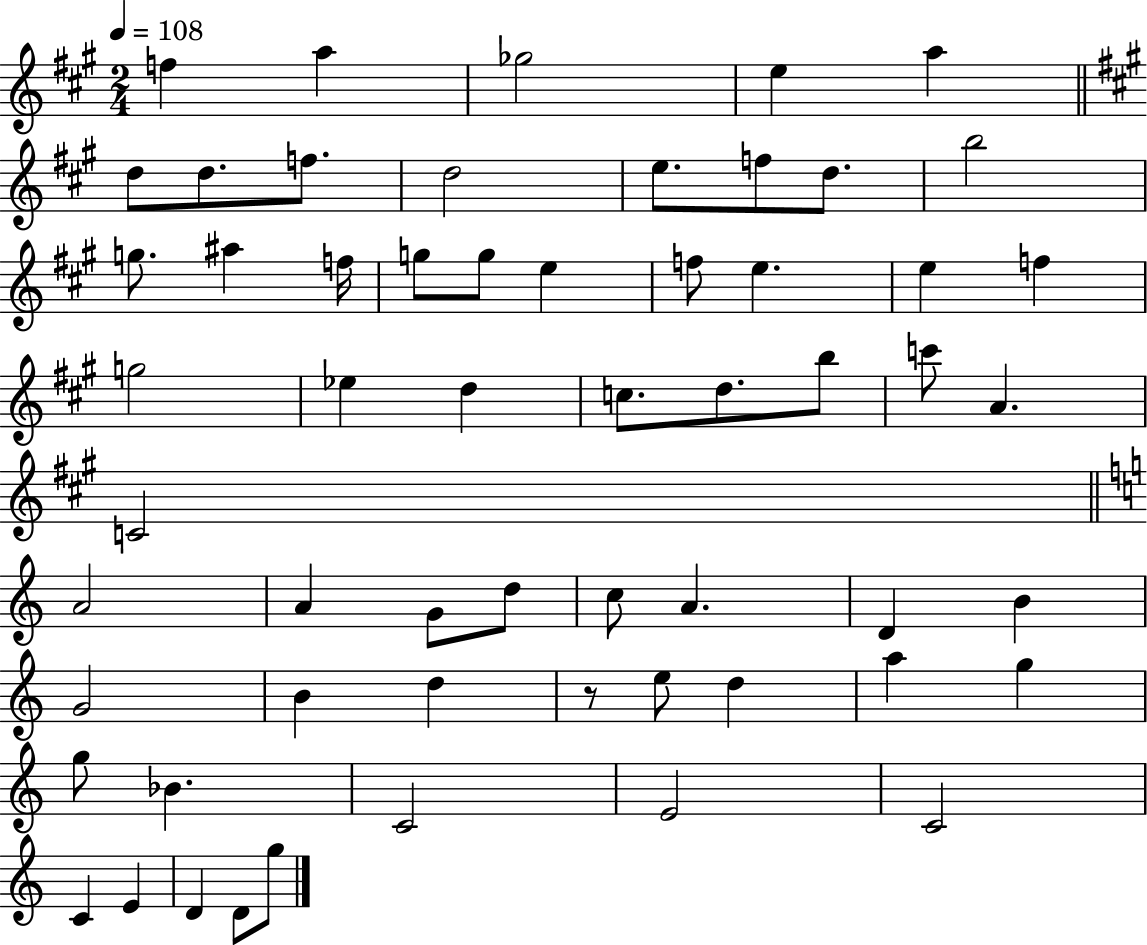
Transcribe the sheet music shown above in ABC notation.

X:1
T:
M:2/4
L:1/8
Q:1/4=108
K:A
=f2 a2 | _g4 | e2 a2 ||
K:A
d d3/2 =f3/2 | d4 | e3/2 =f d3/2 | b4 |
=g3/2 ^a2 =f/2 | =g =g e2 | =f e3 | e2 =f2 |
=g4 | _e2 d2 | =c3/2 d3/2 b | =c' A3 |
=C4 ||
K:Am
A4 | A2 G d | c A3 | D2 B2 |
G4 | B2 d2 | z e d2 | a2 g2 |
g _B3 | C4 | E4 | C4 |
C2 E2 | D2 D g |]